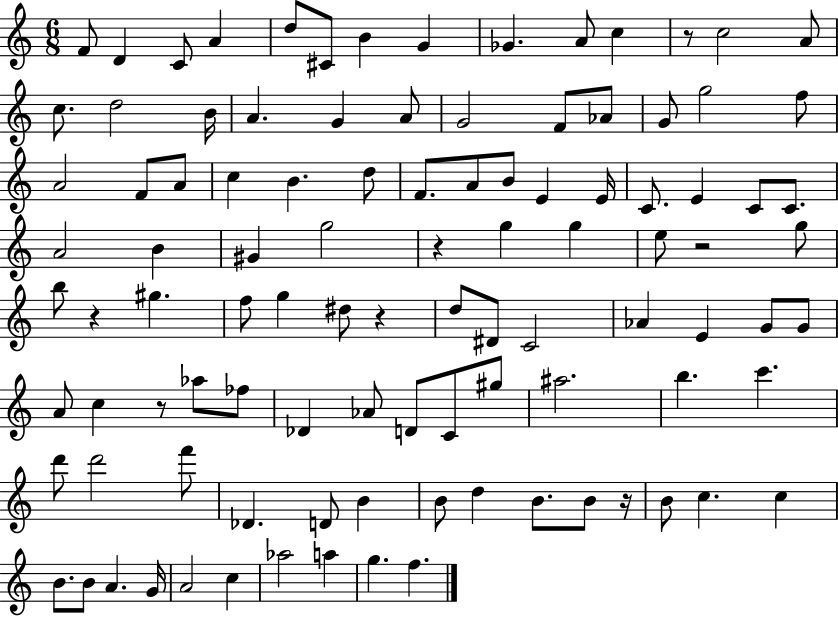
X:1
T:
M:6/8
L:1/8
K:C
F D2 C A2 | d ^C B2 G2 | _G3 A c2 | z c4 A |
c3/2 d4 B/2 | A3 G2 A | G4 F _A | G g4 f |
A4 F A | c2 B3 d | F3/2 A B E2 E/2 | C3/2 E2 C C3/2 |
A4 B2 | ^G2 =g4 | z2 g2 g2 | e z4 g |
b z2 ^g3 | f g2 ^d z2 | d ^D C4 | _A2 E2 G G |
A c2 z _a _f | _D2 _A =D C ^g | ^a6 | b3 c'3 |
d' d'4 f' | _D3 =D B2 | B d2 B3/2 B z/2 | B c3 c2 |
B3/2 B A3 G/2 | A4 c2 | _a4 =a2 | g3 f3 |]